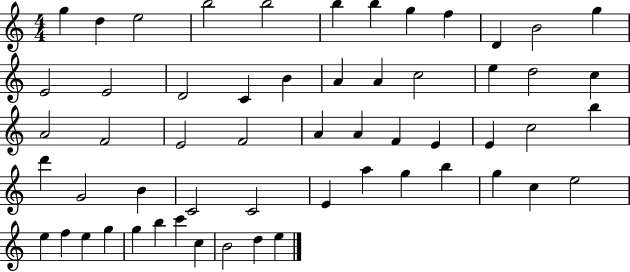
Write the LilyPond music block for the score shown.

{
  \clef treble
  \numericTimeSignature
  \time 4/4
  \key c \major
  g''4 d''4 e''2 | b''2 b''2 | b''4 b''4 g''4 f''4 | d'4 b'2 g''4 | \break e'2 e'2 | d'2 c'4 b'4 | a'4 a'4 c''2 | e''4 d''2 c''4 | \break a'2 f'2 | e'2 f'2 | a'4 a'4 f'4 e'4 | e'4 c''2 b''4 | \break d'''4 g'2 b'4 | c'2 c'2 | e'4 a''4 g''4 b''4 | g''4 c''4 e''2 | \break e''4 f''4 e''4 g''4 | g''4 b''4 c'''4 c''4 | b'2 d''4 e''4 | \bar "|."
}